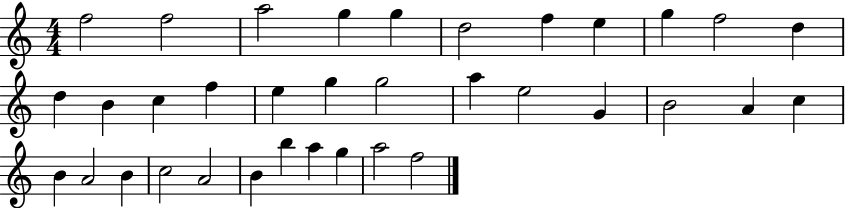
X:1
T:
M:4/4
L:1/8
K:C
f4 f4 | a4 g2 g2 | d4 f2 e2 | g2 f4 d2 |
d2 B2 c2 f2 | e2 g2 g4 | a2 e4 G2 | B4 A2 c2 |
B2 A4 B2 | c4 A4 | B2 b2 a2 g2 | a4 f4 |]